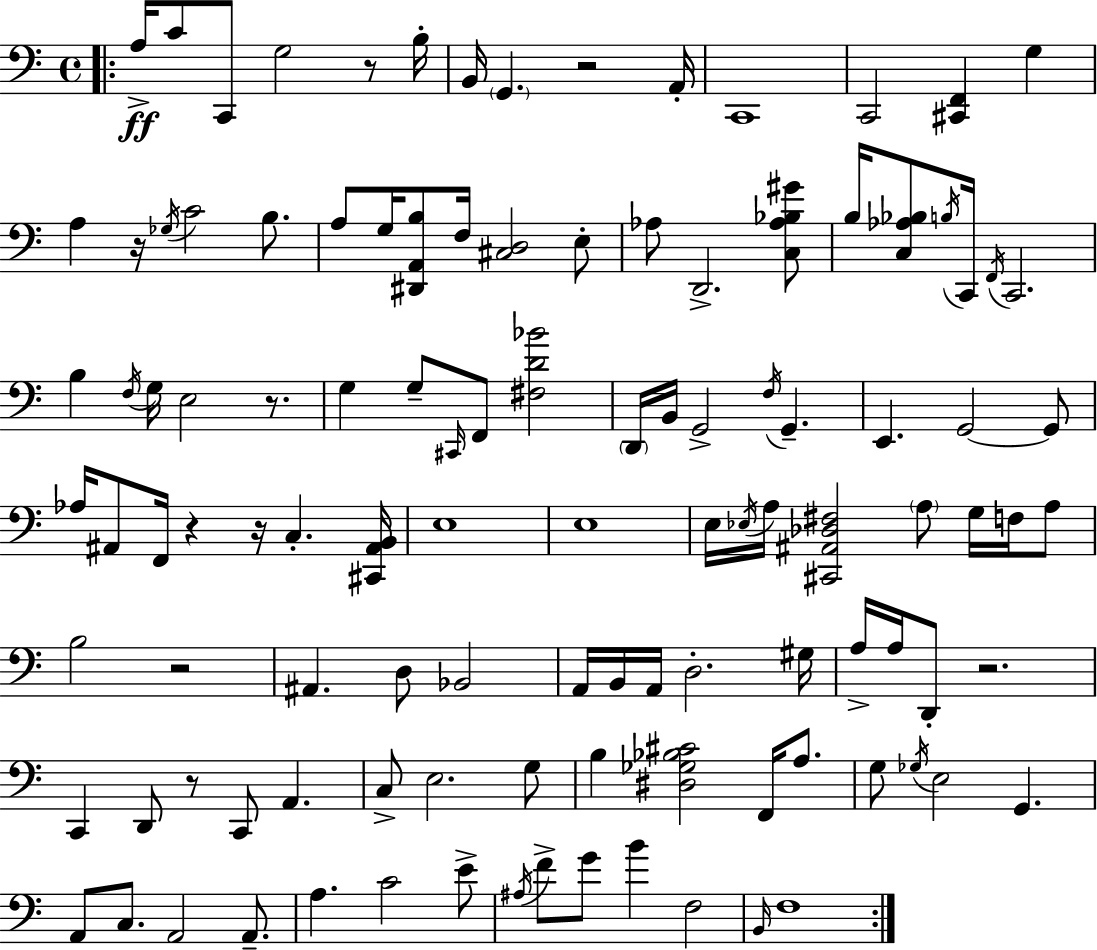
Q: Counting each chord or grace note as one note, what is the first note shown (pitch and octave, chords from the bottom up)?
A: A3